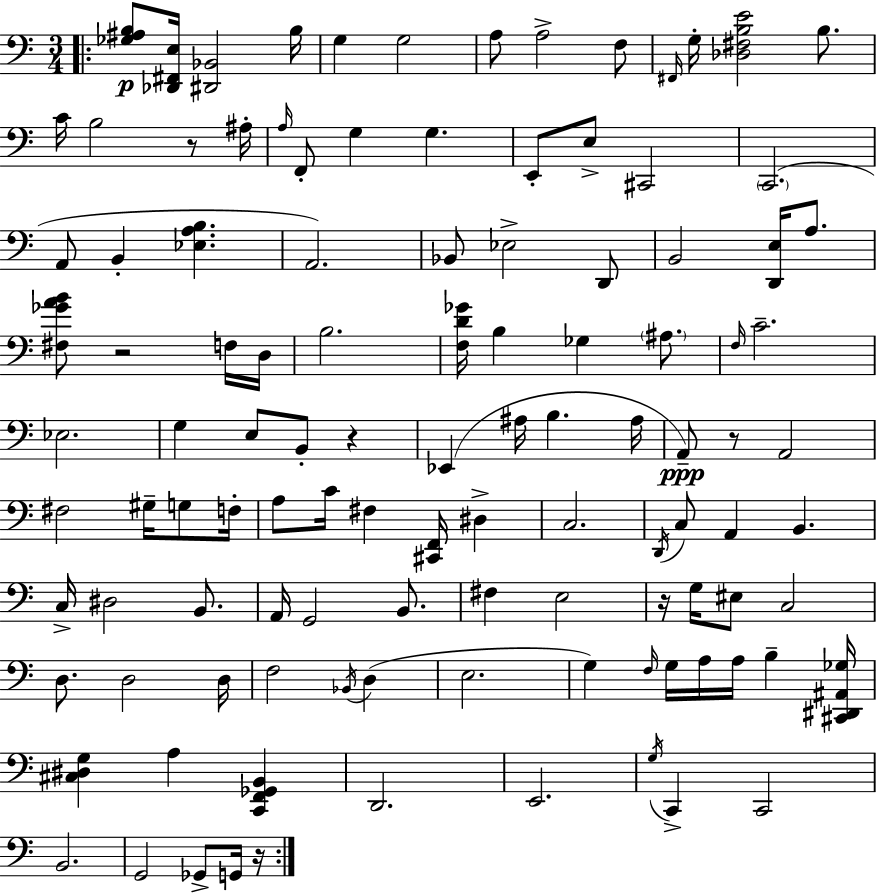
{
  \clef bass
  \numericTimeSignature
  \time 3/4
  \key a \minor
  \repeat volta 2 { \bar ".|:" <ges ais b>8\p <des, fis, e>16 <dis, bes,>2 b16 | g4 g2 | a8 a2-> f8 | \grace { fis,16 } g16-. <des fis b e'>2 b8. | \break c'16 b2 r8 ais16-. | \grace { a16 } f,8-. g4 g4. | e,8-. e8-> cis,2 | \parenthesize c,2.( | \break a,8 b,4-. <ees a b>4. | a,2.) | bes,8 ees2-> d,8 | b,2 <d, e>16 a8. | \break <fis ges' a' b'>8 r2 f16 d16 | b2. | <f d' ges'>16 b4 ges4 \parenthesize ais8. | \grace { f16 } c'2.-- | \break ees2. | g4 e8 b,8-. r4 | ees,4( ais16 b4. ais16 | a,8--\ppp) r8 a,2 | \break fis2 gis16-- g8 f16-. | a8 c'16 fis4 <cis, f,>16 dis4-> | c2. | \acciaccatura { d,16 } c8 a,4 b,4. | \break c16-> dis2 b,8. | a,16 g,2 b,8. | fis4 e2 | r16 g16 eis8 c2 | \break d8. d2 d16 | f2 \acciaccatura { bes,16 }( d4 | e2. | g4) \grace { f16 } g16 a16 a16 b4-- <cis, dis, ais, ges>16 | \break <cis dis g>4 a4 <c, f, ges, b,>4 | d,2. | e,2. | \acciaccatura { g16 } c,4-> c,2 | \break b,2. | g,2 ges,8-> g,16 r16 | }
}